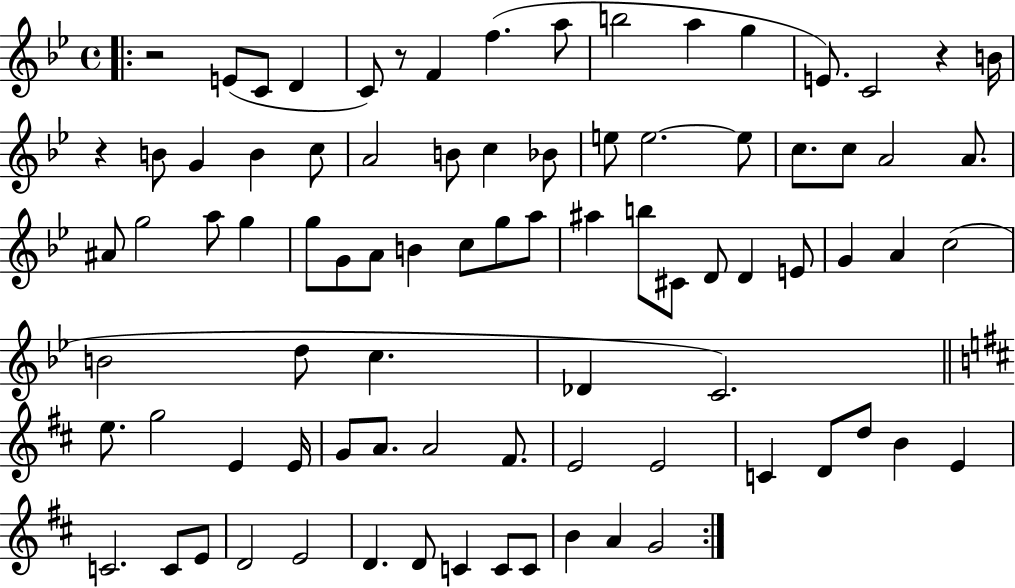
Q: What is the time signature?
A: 4/4